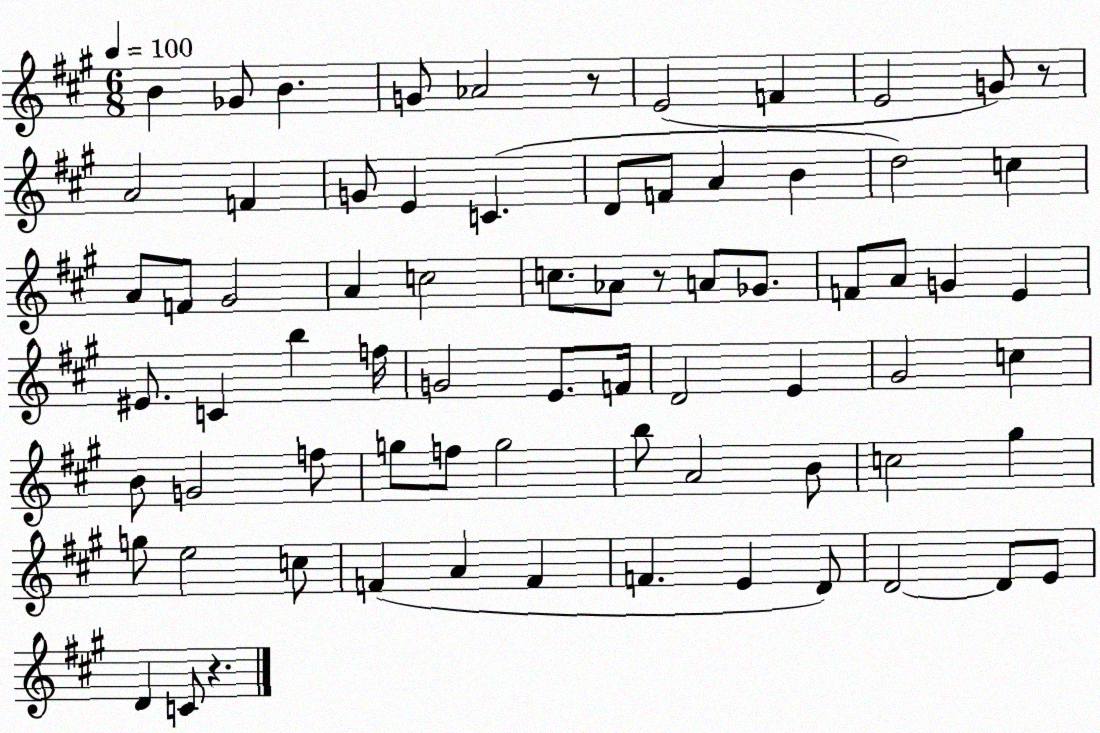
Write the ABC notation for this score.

X:1
T:
M:6/8
L:1/8
Q:1/4=100
K:A
B2 _G B3 | =G _A4 z | (E4 =F2 | E4 =G) z |
A4 =F2 | =G E2 (=C3 | D =F A2 B2 | d4) =c2 |
A =F G4 | A2 =c4 | =c3/2 _A z =A _G3/2 | =F A =G2 E2 |
^E3/2 =C2 b2 =f/2 | =G4 E3/2 =F/2 | D4 E2 | G4 =c2 |
B =G4 =f | =g =f =g4 | b A4 B | =c4 g2 |
=g e4 =c | (=F2 A2 =F2 | =F3 E2 D) | D4- D E |
D2 =C z3 |]